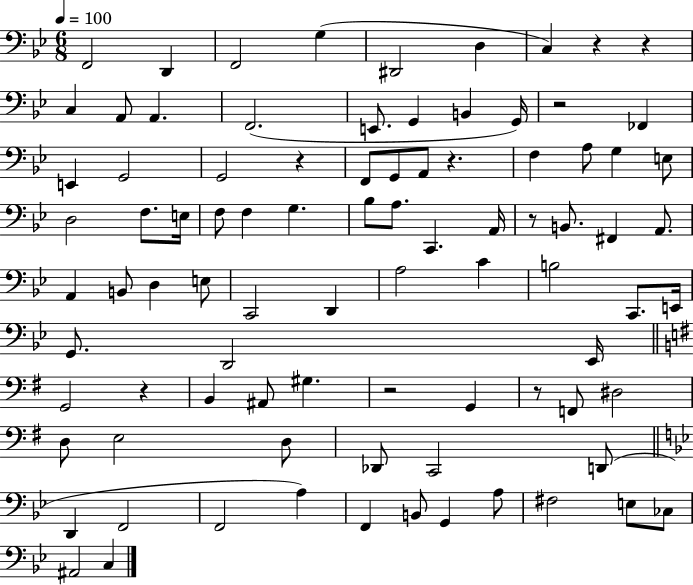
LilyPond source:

{
  \clef bass
  \numericTimeSignature
  \time 6/8
  \key bes \major
  \tempo 4 = 100
  f,2 d,4 | f,2 g4( | dis,2 d4 | c4) r4 r4 | \break c4 a,8 a,4. | f,2.( | e,8. g,4 b,4 g,16) | r2 fes,4 | \break e,4 g,2 | g,2 r4 | f,8 g,8 a,8 r4. | f4 a8 g4 e8 | \break d2 f8. e16 | f8 f4 g4. | bes8 a8. c,4. a,16 | r8 b,8. fis,4 a,8. | \break a,4 b,8 d4 e8 | c,2 d,4 | a2 c'4 | b2 c,8. e,16 | \break g,8. d,2 ees,16 | \bar "||" \break \key g \major g,2 r4 | b,4 ais,8 gis4. | r2 g,4 | r8 f,8 dis2 | \break d8 e2 d8 | des,8 c,2 d,8( | \bar "||" \break \key bes \major d,4 f,2 | f,2 a4) | f,4 b,8 g,4 a8 | fis2 e8 ces8 | \break ais,2 c4 | \bar "|."
}